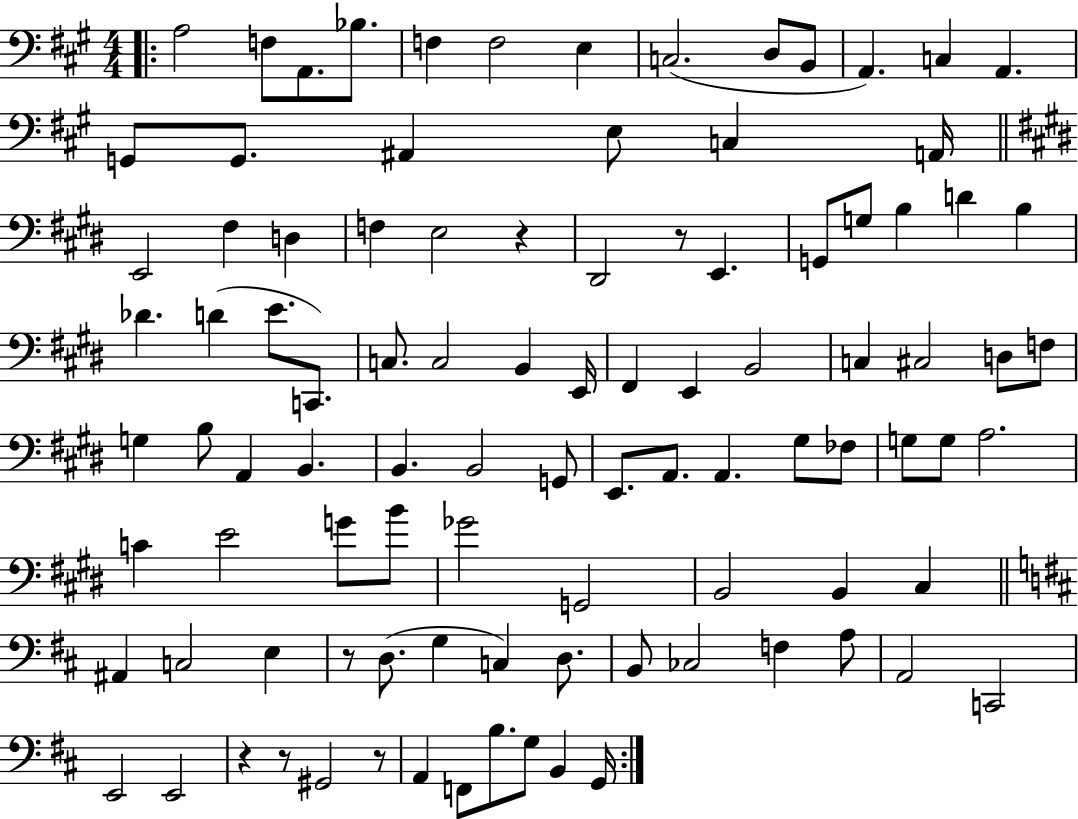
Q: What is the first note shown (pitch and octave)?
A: A3